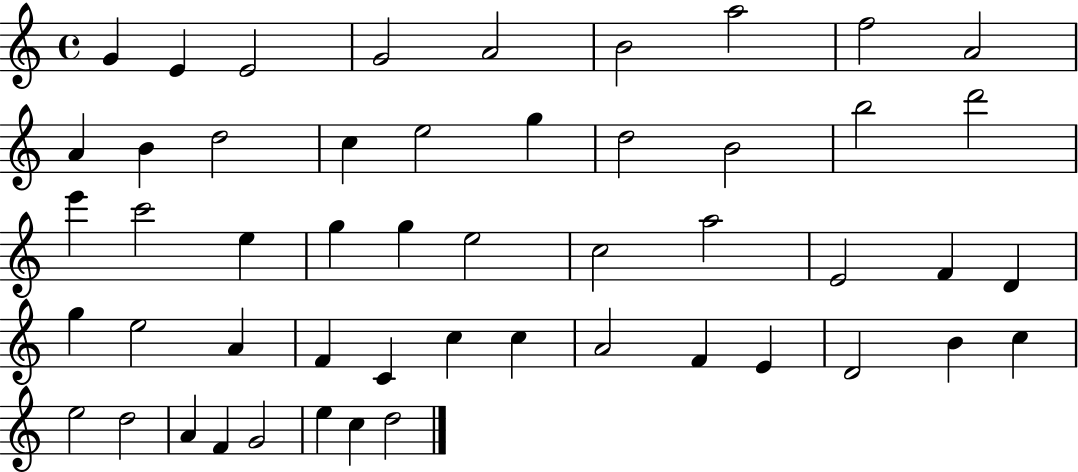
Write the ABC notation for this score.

X:1
T:
M:C
L:1/8
K:C
G2 E2 E4 | G4 A4 | B4 a4 | f4 A4 |
A2 B2 d4 | c2 e4 g2 | d4 B4 | b4 d'4 |
e'2 c'4 e2 | g2 g2 e4 | c4 a4 | E4 F2 D2 |
g2 e4 A2 | F2 C2 c2 c2 | A4 F2 E2 | D4 B2 c2 |
e4 d4 | A2 F2 G4 | e2 c2 d4 |]